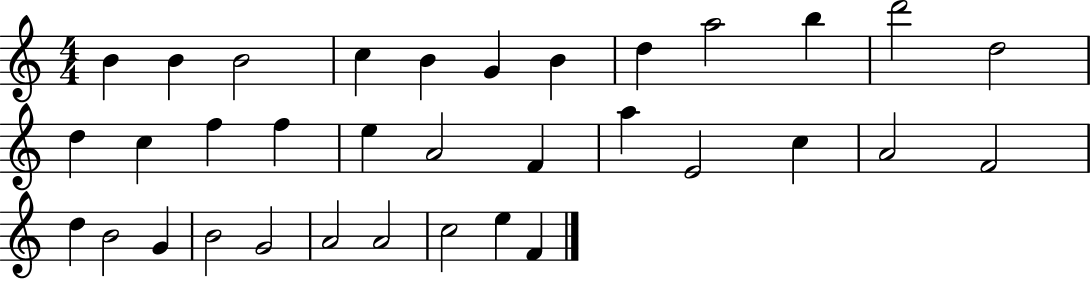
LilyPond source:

{
  \clef treble
  \numericTimeSignature
  \time 4/4
  \key c \major
  b'4 b'4 b'2 | c''4 b'4 g'4 b'4 | d''4 a''2 b''4 | d'''2 d''2 | \break d''4 c''4 f''4 f''4 | e''4 a'2 f'4 | a''4 e'2 c''4 | a'2 f'2 | \break d''4 b'2 g'4 | b'2 g'2 | a'2 a'2 | c''2 e''4 f'4 | \break \bar "|."
}